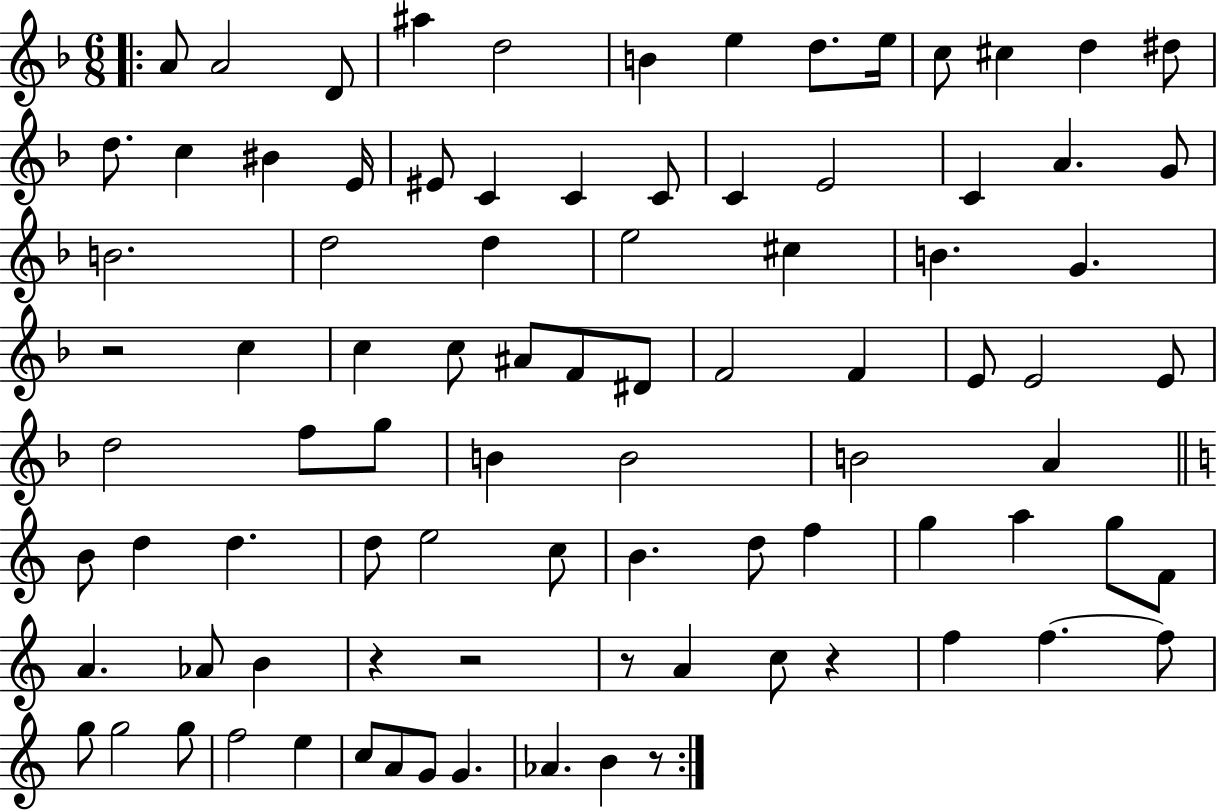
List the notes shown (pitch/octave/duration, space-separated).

A4/e A4/h D4/e A#5/q D5/h B4/q E5/q D5/e. E5/s C5/e C#5/q D5/q D#5/e D5/e. C5/q B#4/q E4/s E#4/e C4/q C4/q C4/e C4/q E4/h C4/q A4/q. G4/e B4/h. D5/h D5/q E5/h C#5/q B4/q. G4/q. R/h C5/q C5/q C5/e A#4/e F4/e D#4/e F4/h F4/q E4/e E4/h E4/e D5/h F5/e G5/e B4/q B4/h B4/h A4/q B4/e D5/q D5/q. D5/e E5/h C5/e B4/q. D5/e F5/q G5/q A5/q G5/e F4/e A4/q. Ab4/e B4/q R/q R/h R/e A4/q C5/e R/q F5/q F5/q. F5/e G5/e G5/h G5/e F5/h E5/q C5/e A4/e G4/e G4/q. Ab4/q. B4/q R/e